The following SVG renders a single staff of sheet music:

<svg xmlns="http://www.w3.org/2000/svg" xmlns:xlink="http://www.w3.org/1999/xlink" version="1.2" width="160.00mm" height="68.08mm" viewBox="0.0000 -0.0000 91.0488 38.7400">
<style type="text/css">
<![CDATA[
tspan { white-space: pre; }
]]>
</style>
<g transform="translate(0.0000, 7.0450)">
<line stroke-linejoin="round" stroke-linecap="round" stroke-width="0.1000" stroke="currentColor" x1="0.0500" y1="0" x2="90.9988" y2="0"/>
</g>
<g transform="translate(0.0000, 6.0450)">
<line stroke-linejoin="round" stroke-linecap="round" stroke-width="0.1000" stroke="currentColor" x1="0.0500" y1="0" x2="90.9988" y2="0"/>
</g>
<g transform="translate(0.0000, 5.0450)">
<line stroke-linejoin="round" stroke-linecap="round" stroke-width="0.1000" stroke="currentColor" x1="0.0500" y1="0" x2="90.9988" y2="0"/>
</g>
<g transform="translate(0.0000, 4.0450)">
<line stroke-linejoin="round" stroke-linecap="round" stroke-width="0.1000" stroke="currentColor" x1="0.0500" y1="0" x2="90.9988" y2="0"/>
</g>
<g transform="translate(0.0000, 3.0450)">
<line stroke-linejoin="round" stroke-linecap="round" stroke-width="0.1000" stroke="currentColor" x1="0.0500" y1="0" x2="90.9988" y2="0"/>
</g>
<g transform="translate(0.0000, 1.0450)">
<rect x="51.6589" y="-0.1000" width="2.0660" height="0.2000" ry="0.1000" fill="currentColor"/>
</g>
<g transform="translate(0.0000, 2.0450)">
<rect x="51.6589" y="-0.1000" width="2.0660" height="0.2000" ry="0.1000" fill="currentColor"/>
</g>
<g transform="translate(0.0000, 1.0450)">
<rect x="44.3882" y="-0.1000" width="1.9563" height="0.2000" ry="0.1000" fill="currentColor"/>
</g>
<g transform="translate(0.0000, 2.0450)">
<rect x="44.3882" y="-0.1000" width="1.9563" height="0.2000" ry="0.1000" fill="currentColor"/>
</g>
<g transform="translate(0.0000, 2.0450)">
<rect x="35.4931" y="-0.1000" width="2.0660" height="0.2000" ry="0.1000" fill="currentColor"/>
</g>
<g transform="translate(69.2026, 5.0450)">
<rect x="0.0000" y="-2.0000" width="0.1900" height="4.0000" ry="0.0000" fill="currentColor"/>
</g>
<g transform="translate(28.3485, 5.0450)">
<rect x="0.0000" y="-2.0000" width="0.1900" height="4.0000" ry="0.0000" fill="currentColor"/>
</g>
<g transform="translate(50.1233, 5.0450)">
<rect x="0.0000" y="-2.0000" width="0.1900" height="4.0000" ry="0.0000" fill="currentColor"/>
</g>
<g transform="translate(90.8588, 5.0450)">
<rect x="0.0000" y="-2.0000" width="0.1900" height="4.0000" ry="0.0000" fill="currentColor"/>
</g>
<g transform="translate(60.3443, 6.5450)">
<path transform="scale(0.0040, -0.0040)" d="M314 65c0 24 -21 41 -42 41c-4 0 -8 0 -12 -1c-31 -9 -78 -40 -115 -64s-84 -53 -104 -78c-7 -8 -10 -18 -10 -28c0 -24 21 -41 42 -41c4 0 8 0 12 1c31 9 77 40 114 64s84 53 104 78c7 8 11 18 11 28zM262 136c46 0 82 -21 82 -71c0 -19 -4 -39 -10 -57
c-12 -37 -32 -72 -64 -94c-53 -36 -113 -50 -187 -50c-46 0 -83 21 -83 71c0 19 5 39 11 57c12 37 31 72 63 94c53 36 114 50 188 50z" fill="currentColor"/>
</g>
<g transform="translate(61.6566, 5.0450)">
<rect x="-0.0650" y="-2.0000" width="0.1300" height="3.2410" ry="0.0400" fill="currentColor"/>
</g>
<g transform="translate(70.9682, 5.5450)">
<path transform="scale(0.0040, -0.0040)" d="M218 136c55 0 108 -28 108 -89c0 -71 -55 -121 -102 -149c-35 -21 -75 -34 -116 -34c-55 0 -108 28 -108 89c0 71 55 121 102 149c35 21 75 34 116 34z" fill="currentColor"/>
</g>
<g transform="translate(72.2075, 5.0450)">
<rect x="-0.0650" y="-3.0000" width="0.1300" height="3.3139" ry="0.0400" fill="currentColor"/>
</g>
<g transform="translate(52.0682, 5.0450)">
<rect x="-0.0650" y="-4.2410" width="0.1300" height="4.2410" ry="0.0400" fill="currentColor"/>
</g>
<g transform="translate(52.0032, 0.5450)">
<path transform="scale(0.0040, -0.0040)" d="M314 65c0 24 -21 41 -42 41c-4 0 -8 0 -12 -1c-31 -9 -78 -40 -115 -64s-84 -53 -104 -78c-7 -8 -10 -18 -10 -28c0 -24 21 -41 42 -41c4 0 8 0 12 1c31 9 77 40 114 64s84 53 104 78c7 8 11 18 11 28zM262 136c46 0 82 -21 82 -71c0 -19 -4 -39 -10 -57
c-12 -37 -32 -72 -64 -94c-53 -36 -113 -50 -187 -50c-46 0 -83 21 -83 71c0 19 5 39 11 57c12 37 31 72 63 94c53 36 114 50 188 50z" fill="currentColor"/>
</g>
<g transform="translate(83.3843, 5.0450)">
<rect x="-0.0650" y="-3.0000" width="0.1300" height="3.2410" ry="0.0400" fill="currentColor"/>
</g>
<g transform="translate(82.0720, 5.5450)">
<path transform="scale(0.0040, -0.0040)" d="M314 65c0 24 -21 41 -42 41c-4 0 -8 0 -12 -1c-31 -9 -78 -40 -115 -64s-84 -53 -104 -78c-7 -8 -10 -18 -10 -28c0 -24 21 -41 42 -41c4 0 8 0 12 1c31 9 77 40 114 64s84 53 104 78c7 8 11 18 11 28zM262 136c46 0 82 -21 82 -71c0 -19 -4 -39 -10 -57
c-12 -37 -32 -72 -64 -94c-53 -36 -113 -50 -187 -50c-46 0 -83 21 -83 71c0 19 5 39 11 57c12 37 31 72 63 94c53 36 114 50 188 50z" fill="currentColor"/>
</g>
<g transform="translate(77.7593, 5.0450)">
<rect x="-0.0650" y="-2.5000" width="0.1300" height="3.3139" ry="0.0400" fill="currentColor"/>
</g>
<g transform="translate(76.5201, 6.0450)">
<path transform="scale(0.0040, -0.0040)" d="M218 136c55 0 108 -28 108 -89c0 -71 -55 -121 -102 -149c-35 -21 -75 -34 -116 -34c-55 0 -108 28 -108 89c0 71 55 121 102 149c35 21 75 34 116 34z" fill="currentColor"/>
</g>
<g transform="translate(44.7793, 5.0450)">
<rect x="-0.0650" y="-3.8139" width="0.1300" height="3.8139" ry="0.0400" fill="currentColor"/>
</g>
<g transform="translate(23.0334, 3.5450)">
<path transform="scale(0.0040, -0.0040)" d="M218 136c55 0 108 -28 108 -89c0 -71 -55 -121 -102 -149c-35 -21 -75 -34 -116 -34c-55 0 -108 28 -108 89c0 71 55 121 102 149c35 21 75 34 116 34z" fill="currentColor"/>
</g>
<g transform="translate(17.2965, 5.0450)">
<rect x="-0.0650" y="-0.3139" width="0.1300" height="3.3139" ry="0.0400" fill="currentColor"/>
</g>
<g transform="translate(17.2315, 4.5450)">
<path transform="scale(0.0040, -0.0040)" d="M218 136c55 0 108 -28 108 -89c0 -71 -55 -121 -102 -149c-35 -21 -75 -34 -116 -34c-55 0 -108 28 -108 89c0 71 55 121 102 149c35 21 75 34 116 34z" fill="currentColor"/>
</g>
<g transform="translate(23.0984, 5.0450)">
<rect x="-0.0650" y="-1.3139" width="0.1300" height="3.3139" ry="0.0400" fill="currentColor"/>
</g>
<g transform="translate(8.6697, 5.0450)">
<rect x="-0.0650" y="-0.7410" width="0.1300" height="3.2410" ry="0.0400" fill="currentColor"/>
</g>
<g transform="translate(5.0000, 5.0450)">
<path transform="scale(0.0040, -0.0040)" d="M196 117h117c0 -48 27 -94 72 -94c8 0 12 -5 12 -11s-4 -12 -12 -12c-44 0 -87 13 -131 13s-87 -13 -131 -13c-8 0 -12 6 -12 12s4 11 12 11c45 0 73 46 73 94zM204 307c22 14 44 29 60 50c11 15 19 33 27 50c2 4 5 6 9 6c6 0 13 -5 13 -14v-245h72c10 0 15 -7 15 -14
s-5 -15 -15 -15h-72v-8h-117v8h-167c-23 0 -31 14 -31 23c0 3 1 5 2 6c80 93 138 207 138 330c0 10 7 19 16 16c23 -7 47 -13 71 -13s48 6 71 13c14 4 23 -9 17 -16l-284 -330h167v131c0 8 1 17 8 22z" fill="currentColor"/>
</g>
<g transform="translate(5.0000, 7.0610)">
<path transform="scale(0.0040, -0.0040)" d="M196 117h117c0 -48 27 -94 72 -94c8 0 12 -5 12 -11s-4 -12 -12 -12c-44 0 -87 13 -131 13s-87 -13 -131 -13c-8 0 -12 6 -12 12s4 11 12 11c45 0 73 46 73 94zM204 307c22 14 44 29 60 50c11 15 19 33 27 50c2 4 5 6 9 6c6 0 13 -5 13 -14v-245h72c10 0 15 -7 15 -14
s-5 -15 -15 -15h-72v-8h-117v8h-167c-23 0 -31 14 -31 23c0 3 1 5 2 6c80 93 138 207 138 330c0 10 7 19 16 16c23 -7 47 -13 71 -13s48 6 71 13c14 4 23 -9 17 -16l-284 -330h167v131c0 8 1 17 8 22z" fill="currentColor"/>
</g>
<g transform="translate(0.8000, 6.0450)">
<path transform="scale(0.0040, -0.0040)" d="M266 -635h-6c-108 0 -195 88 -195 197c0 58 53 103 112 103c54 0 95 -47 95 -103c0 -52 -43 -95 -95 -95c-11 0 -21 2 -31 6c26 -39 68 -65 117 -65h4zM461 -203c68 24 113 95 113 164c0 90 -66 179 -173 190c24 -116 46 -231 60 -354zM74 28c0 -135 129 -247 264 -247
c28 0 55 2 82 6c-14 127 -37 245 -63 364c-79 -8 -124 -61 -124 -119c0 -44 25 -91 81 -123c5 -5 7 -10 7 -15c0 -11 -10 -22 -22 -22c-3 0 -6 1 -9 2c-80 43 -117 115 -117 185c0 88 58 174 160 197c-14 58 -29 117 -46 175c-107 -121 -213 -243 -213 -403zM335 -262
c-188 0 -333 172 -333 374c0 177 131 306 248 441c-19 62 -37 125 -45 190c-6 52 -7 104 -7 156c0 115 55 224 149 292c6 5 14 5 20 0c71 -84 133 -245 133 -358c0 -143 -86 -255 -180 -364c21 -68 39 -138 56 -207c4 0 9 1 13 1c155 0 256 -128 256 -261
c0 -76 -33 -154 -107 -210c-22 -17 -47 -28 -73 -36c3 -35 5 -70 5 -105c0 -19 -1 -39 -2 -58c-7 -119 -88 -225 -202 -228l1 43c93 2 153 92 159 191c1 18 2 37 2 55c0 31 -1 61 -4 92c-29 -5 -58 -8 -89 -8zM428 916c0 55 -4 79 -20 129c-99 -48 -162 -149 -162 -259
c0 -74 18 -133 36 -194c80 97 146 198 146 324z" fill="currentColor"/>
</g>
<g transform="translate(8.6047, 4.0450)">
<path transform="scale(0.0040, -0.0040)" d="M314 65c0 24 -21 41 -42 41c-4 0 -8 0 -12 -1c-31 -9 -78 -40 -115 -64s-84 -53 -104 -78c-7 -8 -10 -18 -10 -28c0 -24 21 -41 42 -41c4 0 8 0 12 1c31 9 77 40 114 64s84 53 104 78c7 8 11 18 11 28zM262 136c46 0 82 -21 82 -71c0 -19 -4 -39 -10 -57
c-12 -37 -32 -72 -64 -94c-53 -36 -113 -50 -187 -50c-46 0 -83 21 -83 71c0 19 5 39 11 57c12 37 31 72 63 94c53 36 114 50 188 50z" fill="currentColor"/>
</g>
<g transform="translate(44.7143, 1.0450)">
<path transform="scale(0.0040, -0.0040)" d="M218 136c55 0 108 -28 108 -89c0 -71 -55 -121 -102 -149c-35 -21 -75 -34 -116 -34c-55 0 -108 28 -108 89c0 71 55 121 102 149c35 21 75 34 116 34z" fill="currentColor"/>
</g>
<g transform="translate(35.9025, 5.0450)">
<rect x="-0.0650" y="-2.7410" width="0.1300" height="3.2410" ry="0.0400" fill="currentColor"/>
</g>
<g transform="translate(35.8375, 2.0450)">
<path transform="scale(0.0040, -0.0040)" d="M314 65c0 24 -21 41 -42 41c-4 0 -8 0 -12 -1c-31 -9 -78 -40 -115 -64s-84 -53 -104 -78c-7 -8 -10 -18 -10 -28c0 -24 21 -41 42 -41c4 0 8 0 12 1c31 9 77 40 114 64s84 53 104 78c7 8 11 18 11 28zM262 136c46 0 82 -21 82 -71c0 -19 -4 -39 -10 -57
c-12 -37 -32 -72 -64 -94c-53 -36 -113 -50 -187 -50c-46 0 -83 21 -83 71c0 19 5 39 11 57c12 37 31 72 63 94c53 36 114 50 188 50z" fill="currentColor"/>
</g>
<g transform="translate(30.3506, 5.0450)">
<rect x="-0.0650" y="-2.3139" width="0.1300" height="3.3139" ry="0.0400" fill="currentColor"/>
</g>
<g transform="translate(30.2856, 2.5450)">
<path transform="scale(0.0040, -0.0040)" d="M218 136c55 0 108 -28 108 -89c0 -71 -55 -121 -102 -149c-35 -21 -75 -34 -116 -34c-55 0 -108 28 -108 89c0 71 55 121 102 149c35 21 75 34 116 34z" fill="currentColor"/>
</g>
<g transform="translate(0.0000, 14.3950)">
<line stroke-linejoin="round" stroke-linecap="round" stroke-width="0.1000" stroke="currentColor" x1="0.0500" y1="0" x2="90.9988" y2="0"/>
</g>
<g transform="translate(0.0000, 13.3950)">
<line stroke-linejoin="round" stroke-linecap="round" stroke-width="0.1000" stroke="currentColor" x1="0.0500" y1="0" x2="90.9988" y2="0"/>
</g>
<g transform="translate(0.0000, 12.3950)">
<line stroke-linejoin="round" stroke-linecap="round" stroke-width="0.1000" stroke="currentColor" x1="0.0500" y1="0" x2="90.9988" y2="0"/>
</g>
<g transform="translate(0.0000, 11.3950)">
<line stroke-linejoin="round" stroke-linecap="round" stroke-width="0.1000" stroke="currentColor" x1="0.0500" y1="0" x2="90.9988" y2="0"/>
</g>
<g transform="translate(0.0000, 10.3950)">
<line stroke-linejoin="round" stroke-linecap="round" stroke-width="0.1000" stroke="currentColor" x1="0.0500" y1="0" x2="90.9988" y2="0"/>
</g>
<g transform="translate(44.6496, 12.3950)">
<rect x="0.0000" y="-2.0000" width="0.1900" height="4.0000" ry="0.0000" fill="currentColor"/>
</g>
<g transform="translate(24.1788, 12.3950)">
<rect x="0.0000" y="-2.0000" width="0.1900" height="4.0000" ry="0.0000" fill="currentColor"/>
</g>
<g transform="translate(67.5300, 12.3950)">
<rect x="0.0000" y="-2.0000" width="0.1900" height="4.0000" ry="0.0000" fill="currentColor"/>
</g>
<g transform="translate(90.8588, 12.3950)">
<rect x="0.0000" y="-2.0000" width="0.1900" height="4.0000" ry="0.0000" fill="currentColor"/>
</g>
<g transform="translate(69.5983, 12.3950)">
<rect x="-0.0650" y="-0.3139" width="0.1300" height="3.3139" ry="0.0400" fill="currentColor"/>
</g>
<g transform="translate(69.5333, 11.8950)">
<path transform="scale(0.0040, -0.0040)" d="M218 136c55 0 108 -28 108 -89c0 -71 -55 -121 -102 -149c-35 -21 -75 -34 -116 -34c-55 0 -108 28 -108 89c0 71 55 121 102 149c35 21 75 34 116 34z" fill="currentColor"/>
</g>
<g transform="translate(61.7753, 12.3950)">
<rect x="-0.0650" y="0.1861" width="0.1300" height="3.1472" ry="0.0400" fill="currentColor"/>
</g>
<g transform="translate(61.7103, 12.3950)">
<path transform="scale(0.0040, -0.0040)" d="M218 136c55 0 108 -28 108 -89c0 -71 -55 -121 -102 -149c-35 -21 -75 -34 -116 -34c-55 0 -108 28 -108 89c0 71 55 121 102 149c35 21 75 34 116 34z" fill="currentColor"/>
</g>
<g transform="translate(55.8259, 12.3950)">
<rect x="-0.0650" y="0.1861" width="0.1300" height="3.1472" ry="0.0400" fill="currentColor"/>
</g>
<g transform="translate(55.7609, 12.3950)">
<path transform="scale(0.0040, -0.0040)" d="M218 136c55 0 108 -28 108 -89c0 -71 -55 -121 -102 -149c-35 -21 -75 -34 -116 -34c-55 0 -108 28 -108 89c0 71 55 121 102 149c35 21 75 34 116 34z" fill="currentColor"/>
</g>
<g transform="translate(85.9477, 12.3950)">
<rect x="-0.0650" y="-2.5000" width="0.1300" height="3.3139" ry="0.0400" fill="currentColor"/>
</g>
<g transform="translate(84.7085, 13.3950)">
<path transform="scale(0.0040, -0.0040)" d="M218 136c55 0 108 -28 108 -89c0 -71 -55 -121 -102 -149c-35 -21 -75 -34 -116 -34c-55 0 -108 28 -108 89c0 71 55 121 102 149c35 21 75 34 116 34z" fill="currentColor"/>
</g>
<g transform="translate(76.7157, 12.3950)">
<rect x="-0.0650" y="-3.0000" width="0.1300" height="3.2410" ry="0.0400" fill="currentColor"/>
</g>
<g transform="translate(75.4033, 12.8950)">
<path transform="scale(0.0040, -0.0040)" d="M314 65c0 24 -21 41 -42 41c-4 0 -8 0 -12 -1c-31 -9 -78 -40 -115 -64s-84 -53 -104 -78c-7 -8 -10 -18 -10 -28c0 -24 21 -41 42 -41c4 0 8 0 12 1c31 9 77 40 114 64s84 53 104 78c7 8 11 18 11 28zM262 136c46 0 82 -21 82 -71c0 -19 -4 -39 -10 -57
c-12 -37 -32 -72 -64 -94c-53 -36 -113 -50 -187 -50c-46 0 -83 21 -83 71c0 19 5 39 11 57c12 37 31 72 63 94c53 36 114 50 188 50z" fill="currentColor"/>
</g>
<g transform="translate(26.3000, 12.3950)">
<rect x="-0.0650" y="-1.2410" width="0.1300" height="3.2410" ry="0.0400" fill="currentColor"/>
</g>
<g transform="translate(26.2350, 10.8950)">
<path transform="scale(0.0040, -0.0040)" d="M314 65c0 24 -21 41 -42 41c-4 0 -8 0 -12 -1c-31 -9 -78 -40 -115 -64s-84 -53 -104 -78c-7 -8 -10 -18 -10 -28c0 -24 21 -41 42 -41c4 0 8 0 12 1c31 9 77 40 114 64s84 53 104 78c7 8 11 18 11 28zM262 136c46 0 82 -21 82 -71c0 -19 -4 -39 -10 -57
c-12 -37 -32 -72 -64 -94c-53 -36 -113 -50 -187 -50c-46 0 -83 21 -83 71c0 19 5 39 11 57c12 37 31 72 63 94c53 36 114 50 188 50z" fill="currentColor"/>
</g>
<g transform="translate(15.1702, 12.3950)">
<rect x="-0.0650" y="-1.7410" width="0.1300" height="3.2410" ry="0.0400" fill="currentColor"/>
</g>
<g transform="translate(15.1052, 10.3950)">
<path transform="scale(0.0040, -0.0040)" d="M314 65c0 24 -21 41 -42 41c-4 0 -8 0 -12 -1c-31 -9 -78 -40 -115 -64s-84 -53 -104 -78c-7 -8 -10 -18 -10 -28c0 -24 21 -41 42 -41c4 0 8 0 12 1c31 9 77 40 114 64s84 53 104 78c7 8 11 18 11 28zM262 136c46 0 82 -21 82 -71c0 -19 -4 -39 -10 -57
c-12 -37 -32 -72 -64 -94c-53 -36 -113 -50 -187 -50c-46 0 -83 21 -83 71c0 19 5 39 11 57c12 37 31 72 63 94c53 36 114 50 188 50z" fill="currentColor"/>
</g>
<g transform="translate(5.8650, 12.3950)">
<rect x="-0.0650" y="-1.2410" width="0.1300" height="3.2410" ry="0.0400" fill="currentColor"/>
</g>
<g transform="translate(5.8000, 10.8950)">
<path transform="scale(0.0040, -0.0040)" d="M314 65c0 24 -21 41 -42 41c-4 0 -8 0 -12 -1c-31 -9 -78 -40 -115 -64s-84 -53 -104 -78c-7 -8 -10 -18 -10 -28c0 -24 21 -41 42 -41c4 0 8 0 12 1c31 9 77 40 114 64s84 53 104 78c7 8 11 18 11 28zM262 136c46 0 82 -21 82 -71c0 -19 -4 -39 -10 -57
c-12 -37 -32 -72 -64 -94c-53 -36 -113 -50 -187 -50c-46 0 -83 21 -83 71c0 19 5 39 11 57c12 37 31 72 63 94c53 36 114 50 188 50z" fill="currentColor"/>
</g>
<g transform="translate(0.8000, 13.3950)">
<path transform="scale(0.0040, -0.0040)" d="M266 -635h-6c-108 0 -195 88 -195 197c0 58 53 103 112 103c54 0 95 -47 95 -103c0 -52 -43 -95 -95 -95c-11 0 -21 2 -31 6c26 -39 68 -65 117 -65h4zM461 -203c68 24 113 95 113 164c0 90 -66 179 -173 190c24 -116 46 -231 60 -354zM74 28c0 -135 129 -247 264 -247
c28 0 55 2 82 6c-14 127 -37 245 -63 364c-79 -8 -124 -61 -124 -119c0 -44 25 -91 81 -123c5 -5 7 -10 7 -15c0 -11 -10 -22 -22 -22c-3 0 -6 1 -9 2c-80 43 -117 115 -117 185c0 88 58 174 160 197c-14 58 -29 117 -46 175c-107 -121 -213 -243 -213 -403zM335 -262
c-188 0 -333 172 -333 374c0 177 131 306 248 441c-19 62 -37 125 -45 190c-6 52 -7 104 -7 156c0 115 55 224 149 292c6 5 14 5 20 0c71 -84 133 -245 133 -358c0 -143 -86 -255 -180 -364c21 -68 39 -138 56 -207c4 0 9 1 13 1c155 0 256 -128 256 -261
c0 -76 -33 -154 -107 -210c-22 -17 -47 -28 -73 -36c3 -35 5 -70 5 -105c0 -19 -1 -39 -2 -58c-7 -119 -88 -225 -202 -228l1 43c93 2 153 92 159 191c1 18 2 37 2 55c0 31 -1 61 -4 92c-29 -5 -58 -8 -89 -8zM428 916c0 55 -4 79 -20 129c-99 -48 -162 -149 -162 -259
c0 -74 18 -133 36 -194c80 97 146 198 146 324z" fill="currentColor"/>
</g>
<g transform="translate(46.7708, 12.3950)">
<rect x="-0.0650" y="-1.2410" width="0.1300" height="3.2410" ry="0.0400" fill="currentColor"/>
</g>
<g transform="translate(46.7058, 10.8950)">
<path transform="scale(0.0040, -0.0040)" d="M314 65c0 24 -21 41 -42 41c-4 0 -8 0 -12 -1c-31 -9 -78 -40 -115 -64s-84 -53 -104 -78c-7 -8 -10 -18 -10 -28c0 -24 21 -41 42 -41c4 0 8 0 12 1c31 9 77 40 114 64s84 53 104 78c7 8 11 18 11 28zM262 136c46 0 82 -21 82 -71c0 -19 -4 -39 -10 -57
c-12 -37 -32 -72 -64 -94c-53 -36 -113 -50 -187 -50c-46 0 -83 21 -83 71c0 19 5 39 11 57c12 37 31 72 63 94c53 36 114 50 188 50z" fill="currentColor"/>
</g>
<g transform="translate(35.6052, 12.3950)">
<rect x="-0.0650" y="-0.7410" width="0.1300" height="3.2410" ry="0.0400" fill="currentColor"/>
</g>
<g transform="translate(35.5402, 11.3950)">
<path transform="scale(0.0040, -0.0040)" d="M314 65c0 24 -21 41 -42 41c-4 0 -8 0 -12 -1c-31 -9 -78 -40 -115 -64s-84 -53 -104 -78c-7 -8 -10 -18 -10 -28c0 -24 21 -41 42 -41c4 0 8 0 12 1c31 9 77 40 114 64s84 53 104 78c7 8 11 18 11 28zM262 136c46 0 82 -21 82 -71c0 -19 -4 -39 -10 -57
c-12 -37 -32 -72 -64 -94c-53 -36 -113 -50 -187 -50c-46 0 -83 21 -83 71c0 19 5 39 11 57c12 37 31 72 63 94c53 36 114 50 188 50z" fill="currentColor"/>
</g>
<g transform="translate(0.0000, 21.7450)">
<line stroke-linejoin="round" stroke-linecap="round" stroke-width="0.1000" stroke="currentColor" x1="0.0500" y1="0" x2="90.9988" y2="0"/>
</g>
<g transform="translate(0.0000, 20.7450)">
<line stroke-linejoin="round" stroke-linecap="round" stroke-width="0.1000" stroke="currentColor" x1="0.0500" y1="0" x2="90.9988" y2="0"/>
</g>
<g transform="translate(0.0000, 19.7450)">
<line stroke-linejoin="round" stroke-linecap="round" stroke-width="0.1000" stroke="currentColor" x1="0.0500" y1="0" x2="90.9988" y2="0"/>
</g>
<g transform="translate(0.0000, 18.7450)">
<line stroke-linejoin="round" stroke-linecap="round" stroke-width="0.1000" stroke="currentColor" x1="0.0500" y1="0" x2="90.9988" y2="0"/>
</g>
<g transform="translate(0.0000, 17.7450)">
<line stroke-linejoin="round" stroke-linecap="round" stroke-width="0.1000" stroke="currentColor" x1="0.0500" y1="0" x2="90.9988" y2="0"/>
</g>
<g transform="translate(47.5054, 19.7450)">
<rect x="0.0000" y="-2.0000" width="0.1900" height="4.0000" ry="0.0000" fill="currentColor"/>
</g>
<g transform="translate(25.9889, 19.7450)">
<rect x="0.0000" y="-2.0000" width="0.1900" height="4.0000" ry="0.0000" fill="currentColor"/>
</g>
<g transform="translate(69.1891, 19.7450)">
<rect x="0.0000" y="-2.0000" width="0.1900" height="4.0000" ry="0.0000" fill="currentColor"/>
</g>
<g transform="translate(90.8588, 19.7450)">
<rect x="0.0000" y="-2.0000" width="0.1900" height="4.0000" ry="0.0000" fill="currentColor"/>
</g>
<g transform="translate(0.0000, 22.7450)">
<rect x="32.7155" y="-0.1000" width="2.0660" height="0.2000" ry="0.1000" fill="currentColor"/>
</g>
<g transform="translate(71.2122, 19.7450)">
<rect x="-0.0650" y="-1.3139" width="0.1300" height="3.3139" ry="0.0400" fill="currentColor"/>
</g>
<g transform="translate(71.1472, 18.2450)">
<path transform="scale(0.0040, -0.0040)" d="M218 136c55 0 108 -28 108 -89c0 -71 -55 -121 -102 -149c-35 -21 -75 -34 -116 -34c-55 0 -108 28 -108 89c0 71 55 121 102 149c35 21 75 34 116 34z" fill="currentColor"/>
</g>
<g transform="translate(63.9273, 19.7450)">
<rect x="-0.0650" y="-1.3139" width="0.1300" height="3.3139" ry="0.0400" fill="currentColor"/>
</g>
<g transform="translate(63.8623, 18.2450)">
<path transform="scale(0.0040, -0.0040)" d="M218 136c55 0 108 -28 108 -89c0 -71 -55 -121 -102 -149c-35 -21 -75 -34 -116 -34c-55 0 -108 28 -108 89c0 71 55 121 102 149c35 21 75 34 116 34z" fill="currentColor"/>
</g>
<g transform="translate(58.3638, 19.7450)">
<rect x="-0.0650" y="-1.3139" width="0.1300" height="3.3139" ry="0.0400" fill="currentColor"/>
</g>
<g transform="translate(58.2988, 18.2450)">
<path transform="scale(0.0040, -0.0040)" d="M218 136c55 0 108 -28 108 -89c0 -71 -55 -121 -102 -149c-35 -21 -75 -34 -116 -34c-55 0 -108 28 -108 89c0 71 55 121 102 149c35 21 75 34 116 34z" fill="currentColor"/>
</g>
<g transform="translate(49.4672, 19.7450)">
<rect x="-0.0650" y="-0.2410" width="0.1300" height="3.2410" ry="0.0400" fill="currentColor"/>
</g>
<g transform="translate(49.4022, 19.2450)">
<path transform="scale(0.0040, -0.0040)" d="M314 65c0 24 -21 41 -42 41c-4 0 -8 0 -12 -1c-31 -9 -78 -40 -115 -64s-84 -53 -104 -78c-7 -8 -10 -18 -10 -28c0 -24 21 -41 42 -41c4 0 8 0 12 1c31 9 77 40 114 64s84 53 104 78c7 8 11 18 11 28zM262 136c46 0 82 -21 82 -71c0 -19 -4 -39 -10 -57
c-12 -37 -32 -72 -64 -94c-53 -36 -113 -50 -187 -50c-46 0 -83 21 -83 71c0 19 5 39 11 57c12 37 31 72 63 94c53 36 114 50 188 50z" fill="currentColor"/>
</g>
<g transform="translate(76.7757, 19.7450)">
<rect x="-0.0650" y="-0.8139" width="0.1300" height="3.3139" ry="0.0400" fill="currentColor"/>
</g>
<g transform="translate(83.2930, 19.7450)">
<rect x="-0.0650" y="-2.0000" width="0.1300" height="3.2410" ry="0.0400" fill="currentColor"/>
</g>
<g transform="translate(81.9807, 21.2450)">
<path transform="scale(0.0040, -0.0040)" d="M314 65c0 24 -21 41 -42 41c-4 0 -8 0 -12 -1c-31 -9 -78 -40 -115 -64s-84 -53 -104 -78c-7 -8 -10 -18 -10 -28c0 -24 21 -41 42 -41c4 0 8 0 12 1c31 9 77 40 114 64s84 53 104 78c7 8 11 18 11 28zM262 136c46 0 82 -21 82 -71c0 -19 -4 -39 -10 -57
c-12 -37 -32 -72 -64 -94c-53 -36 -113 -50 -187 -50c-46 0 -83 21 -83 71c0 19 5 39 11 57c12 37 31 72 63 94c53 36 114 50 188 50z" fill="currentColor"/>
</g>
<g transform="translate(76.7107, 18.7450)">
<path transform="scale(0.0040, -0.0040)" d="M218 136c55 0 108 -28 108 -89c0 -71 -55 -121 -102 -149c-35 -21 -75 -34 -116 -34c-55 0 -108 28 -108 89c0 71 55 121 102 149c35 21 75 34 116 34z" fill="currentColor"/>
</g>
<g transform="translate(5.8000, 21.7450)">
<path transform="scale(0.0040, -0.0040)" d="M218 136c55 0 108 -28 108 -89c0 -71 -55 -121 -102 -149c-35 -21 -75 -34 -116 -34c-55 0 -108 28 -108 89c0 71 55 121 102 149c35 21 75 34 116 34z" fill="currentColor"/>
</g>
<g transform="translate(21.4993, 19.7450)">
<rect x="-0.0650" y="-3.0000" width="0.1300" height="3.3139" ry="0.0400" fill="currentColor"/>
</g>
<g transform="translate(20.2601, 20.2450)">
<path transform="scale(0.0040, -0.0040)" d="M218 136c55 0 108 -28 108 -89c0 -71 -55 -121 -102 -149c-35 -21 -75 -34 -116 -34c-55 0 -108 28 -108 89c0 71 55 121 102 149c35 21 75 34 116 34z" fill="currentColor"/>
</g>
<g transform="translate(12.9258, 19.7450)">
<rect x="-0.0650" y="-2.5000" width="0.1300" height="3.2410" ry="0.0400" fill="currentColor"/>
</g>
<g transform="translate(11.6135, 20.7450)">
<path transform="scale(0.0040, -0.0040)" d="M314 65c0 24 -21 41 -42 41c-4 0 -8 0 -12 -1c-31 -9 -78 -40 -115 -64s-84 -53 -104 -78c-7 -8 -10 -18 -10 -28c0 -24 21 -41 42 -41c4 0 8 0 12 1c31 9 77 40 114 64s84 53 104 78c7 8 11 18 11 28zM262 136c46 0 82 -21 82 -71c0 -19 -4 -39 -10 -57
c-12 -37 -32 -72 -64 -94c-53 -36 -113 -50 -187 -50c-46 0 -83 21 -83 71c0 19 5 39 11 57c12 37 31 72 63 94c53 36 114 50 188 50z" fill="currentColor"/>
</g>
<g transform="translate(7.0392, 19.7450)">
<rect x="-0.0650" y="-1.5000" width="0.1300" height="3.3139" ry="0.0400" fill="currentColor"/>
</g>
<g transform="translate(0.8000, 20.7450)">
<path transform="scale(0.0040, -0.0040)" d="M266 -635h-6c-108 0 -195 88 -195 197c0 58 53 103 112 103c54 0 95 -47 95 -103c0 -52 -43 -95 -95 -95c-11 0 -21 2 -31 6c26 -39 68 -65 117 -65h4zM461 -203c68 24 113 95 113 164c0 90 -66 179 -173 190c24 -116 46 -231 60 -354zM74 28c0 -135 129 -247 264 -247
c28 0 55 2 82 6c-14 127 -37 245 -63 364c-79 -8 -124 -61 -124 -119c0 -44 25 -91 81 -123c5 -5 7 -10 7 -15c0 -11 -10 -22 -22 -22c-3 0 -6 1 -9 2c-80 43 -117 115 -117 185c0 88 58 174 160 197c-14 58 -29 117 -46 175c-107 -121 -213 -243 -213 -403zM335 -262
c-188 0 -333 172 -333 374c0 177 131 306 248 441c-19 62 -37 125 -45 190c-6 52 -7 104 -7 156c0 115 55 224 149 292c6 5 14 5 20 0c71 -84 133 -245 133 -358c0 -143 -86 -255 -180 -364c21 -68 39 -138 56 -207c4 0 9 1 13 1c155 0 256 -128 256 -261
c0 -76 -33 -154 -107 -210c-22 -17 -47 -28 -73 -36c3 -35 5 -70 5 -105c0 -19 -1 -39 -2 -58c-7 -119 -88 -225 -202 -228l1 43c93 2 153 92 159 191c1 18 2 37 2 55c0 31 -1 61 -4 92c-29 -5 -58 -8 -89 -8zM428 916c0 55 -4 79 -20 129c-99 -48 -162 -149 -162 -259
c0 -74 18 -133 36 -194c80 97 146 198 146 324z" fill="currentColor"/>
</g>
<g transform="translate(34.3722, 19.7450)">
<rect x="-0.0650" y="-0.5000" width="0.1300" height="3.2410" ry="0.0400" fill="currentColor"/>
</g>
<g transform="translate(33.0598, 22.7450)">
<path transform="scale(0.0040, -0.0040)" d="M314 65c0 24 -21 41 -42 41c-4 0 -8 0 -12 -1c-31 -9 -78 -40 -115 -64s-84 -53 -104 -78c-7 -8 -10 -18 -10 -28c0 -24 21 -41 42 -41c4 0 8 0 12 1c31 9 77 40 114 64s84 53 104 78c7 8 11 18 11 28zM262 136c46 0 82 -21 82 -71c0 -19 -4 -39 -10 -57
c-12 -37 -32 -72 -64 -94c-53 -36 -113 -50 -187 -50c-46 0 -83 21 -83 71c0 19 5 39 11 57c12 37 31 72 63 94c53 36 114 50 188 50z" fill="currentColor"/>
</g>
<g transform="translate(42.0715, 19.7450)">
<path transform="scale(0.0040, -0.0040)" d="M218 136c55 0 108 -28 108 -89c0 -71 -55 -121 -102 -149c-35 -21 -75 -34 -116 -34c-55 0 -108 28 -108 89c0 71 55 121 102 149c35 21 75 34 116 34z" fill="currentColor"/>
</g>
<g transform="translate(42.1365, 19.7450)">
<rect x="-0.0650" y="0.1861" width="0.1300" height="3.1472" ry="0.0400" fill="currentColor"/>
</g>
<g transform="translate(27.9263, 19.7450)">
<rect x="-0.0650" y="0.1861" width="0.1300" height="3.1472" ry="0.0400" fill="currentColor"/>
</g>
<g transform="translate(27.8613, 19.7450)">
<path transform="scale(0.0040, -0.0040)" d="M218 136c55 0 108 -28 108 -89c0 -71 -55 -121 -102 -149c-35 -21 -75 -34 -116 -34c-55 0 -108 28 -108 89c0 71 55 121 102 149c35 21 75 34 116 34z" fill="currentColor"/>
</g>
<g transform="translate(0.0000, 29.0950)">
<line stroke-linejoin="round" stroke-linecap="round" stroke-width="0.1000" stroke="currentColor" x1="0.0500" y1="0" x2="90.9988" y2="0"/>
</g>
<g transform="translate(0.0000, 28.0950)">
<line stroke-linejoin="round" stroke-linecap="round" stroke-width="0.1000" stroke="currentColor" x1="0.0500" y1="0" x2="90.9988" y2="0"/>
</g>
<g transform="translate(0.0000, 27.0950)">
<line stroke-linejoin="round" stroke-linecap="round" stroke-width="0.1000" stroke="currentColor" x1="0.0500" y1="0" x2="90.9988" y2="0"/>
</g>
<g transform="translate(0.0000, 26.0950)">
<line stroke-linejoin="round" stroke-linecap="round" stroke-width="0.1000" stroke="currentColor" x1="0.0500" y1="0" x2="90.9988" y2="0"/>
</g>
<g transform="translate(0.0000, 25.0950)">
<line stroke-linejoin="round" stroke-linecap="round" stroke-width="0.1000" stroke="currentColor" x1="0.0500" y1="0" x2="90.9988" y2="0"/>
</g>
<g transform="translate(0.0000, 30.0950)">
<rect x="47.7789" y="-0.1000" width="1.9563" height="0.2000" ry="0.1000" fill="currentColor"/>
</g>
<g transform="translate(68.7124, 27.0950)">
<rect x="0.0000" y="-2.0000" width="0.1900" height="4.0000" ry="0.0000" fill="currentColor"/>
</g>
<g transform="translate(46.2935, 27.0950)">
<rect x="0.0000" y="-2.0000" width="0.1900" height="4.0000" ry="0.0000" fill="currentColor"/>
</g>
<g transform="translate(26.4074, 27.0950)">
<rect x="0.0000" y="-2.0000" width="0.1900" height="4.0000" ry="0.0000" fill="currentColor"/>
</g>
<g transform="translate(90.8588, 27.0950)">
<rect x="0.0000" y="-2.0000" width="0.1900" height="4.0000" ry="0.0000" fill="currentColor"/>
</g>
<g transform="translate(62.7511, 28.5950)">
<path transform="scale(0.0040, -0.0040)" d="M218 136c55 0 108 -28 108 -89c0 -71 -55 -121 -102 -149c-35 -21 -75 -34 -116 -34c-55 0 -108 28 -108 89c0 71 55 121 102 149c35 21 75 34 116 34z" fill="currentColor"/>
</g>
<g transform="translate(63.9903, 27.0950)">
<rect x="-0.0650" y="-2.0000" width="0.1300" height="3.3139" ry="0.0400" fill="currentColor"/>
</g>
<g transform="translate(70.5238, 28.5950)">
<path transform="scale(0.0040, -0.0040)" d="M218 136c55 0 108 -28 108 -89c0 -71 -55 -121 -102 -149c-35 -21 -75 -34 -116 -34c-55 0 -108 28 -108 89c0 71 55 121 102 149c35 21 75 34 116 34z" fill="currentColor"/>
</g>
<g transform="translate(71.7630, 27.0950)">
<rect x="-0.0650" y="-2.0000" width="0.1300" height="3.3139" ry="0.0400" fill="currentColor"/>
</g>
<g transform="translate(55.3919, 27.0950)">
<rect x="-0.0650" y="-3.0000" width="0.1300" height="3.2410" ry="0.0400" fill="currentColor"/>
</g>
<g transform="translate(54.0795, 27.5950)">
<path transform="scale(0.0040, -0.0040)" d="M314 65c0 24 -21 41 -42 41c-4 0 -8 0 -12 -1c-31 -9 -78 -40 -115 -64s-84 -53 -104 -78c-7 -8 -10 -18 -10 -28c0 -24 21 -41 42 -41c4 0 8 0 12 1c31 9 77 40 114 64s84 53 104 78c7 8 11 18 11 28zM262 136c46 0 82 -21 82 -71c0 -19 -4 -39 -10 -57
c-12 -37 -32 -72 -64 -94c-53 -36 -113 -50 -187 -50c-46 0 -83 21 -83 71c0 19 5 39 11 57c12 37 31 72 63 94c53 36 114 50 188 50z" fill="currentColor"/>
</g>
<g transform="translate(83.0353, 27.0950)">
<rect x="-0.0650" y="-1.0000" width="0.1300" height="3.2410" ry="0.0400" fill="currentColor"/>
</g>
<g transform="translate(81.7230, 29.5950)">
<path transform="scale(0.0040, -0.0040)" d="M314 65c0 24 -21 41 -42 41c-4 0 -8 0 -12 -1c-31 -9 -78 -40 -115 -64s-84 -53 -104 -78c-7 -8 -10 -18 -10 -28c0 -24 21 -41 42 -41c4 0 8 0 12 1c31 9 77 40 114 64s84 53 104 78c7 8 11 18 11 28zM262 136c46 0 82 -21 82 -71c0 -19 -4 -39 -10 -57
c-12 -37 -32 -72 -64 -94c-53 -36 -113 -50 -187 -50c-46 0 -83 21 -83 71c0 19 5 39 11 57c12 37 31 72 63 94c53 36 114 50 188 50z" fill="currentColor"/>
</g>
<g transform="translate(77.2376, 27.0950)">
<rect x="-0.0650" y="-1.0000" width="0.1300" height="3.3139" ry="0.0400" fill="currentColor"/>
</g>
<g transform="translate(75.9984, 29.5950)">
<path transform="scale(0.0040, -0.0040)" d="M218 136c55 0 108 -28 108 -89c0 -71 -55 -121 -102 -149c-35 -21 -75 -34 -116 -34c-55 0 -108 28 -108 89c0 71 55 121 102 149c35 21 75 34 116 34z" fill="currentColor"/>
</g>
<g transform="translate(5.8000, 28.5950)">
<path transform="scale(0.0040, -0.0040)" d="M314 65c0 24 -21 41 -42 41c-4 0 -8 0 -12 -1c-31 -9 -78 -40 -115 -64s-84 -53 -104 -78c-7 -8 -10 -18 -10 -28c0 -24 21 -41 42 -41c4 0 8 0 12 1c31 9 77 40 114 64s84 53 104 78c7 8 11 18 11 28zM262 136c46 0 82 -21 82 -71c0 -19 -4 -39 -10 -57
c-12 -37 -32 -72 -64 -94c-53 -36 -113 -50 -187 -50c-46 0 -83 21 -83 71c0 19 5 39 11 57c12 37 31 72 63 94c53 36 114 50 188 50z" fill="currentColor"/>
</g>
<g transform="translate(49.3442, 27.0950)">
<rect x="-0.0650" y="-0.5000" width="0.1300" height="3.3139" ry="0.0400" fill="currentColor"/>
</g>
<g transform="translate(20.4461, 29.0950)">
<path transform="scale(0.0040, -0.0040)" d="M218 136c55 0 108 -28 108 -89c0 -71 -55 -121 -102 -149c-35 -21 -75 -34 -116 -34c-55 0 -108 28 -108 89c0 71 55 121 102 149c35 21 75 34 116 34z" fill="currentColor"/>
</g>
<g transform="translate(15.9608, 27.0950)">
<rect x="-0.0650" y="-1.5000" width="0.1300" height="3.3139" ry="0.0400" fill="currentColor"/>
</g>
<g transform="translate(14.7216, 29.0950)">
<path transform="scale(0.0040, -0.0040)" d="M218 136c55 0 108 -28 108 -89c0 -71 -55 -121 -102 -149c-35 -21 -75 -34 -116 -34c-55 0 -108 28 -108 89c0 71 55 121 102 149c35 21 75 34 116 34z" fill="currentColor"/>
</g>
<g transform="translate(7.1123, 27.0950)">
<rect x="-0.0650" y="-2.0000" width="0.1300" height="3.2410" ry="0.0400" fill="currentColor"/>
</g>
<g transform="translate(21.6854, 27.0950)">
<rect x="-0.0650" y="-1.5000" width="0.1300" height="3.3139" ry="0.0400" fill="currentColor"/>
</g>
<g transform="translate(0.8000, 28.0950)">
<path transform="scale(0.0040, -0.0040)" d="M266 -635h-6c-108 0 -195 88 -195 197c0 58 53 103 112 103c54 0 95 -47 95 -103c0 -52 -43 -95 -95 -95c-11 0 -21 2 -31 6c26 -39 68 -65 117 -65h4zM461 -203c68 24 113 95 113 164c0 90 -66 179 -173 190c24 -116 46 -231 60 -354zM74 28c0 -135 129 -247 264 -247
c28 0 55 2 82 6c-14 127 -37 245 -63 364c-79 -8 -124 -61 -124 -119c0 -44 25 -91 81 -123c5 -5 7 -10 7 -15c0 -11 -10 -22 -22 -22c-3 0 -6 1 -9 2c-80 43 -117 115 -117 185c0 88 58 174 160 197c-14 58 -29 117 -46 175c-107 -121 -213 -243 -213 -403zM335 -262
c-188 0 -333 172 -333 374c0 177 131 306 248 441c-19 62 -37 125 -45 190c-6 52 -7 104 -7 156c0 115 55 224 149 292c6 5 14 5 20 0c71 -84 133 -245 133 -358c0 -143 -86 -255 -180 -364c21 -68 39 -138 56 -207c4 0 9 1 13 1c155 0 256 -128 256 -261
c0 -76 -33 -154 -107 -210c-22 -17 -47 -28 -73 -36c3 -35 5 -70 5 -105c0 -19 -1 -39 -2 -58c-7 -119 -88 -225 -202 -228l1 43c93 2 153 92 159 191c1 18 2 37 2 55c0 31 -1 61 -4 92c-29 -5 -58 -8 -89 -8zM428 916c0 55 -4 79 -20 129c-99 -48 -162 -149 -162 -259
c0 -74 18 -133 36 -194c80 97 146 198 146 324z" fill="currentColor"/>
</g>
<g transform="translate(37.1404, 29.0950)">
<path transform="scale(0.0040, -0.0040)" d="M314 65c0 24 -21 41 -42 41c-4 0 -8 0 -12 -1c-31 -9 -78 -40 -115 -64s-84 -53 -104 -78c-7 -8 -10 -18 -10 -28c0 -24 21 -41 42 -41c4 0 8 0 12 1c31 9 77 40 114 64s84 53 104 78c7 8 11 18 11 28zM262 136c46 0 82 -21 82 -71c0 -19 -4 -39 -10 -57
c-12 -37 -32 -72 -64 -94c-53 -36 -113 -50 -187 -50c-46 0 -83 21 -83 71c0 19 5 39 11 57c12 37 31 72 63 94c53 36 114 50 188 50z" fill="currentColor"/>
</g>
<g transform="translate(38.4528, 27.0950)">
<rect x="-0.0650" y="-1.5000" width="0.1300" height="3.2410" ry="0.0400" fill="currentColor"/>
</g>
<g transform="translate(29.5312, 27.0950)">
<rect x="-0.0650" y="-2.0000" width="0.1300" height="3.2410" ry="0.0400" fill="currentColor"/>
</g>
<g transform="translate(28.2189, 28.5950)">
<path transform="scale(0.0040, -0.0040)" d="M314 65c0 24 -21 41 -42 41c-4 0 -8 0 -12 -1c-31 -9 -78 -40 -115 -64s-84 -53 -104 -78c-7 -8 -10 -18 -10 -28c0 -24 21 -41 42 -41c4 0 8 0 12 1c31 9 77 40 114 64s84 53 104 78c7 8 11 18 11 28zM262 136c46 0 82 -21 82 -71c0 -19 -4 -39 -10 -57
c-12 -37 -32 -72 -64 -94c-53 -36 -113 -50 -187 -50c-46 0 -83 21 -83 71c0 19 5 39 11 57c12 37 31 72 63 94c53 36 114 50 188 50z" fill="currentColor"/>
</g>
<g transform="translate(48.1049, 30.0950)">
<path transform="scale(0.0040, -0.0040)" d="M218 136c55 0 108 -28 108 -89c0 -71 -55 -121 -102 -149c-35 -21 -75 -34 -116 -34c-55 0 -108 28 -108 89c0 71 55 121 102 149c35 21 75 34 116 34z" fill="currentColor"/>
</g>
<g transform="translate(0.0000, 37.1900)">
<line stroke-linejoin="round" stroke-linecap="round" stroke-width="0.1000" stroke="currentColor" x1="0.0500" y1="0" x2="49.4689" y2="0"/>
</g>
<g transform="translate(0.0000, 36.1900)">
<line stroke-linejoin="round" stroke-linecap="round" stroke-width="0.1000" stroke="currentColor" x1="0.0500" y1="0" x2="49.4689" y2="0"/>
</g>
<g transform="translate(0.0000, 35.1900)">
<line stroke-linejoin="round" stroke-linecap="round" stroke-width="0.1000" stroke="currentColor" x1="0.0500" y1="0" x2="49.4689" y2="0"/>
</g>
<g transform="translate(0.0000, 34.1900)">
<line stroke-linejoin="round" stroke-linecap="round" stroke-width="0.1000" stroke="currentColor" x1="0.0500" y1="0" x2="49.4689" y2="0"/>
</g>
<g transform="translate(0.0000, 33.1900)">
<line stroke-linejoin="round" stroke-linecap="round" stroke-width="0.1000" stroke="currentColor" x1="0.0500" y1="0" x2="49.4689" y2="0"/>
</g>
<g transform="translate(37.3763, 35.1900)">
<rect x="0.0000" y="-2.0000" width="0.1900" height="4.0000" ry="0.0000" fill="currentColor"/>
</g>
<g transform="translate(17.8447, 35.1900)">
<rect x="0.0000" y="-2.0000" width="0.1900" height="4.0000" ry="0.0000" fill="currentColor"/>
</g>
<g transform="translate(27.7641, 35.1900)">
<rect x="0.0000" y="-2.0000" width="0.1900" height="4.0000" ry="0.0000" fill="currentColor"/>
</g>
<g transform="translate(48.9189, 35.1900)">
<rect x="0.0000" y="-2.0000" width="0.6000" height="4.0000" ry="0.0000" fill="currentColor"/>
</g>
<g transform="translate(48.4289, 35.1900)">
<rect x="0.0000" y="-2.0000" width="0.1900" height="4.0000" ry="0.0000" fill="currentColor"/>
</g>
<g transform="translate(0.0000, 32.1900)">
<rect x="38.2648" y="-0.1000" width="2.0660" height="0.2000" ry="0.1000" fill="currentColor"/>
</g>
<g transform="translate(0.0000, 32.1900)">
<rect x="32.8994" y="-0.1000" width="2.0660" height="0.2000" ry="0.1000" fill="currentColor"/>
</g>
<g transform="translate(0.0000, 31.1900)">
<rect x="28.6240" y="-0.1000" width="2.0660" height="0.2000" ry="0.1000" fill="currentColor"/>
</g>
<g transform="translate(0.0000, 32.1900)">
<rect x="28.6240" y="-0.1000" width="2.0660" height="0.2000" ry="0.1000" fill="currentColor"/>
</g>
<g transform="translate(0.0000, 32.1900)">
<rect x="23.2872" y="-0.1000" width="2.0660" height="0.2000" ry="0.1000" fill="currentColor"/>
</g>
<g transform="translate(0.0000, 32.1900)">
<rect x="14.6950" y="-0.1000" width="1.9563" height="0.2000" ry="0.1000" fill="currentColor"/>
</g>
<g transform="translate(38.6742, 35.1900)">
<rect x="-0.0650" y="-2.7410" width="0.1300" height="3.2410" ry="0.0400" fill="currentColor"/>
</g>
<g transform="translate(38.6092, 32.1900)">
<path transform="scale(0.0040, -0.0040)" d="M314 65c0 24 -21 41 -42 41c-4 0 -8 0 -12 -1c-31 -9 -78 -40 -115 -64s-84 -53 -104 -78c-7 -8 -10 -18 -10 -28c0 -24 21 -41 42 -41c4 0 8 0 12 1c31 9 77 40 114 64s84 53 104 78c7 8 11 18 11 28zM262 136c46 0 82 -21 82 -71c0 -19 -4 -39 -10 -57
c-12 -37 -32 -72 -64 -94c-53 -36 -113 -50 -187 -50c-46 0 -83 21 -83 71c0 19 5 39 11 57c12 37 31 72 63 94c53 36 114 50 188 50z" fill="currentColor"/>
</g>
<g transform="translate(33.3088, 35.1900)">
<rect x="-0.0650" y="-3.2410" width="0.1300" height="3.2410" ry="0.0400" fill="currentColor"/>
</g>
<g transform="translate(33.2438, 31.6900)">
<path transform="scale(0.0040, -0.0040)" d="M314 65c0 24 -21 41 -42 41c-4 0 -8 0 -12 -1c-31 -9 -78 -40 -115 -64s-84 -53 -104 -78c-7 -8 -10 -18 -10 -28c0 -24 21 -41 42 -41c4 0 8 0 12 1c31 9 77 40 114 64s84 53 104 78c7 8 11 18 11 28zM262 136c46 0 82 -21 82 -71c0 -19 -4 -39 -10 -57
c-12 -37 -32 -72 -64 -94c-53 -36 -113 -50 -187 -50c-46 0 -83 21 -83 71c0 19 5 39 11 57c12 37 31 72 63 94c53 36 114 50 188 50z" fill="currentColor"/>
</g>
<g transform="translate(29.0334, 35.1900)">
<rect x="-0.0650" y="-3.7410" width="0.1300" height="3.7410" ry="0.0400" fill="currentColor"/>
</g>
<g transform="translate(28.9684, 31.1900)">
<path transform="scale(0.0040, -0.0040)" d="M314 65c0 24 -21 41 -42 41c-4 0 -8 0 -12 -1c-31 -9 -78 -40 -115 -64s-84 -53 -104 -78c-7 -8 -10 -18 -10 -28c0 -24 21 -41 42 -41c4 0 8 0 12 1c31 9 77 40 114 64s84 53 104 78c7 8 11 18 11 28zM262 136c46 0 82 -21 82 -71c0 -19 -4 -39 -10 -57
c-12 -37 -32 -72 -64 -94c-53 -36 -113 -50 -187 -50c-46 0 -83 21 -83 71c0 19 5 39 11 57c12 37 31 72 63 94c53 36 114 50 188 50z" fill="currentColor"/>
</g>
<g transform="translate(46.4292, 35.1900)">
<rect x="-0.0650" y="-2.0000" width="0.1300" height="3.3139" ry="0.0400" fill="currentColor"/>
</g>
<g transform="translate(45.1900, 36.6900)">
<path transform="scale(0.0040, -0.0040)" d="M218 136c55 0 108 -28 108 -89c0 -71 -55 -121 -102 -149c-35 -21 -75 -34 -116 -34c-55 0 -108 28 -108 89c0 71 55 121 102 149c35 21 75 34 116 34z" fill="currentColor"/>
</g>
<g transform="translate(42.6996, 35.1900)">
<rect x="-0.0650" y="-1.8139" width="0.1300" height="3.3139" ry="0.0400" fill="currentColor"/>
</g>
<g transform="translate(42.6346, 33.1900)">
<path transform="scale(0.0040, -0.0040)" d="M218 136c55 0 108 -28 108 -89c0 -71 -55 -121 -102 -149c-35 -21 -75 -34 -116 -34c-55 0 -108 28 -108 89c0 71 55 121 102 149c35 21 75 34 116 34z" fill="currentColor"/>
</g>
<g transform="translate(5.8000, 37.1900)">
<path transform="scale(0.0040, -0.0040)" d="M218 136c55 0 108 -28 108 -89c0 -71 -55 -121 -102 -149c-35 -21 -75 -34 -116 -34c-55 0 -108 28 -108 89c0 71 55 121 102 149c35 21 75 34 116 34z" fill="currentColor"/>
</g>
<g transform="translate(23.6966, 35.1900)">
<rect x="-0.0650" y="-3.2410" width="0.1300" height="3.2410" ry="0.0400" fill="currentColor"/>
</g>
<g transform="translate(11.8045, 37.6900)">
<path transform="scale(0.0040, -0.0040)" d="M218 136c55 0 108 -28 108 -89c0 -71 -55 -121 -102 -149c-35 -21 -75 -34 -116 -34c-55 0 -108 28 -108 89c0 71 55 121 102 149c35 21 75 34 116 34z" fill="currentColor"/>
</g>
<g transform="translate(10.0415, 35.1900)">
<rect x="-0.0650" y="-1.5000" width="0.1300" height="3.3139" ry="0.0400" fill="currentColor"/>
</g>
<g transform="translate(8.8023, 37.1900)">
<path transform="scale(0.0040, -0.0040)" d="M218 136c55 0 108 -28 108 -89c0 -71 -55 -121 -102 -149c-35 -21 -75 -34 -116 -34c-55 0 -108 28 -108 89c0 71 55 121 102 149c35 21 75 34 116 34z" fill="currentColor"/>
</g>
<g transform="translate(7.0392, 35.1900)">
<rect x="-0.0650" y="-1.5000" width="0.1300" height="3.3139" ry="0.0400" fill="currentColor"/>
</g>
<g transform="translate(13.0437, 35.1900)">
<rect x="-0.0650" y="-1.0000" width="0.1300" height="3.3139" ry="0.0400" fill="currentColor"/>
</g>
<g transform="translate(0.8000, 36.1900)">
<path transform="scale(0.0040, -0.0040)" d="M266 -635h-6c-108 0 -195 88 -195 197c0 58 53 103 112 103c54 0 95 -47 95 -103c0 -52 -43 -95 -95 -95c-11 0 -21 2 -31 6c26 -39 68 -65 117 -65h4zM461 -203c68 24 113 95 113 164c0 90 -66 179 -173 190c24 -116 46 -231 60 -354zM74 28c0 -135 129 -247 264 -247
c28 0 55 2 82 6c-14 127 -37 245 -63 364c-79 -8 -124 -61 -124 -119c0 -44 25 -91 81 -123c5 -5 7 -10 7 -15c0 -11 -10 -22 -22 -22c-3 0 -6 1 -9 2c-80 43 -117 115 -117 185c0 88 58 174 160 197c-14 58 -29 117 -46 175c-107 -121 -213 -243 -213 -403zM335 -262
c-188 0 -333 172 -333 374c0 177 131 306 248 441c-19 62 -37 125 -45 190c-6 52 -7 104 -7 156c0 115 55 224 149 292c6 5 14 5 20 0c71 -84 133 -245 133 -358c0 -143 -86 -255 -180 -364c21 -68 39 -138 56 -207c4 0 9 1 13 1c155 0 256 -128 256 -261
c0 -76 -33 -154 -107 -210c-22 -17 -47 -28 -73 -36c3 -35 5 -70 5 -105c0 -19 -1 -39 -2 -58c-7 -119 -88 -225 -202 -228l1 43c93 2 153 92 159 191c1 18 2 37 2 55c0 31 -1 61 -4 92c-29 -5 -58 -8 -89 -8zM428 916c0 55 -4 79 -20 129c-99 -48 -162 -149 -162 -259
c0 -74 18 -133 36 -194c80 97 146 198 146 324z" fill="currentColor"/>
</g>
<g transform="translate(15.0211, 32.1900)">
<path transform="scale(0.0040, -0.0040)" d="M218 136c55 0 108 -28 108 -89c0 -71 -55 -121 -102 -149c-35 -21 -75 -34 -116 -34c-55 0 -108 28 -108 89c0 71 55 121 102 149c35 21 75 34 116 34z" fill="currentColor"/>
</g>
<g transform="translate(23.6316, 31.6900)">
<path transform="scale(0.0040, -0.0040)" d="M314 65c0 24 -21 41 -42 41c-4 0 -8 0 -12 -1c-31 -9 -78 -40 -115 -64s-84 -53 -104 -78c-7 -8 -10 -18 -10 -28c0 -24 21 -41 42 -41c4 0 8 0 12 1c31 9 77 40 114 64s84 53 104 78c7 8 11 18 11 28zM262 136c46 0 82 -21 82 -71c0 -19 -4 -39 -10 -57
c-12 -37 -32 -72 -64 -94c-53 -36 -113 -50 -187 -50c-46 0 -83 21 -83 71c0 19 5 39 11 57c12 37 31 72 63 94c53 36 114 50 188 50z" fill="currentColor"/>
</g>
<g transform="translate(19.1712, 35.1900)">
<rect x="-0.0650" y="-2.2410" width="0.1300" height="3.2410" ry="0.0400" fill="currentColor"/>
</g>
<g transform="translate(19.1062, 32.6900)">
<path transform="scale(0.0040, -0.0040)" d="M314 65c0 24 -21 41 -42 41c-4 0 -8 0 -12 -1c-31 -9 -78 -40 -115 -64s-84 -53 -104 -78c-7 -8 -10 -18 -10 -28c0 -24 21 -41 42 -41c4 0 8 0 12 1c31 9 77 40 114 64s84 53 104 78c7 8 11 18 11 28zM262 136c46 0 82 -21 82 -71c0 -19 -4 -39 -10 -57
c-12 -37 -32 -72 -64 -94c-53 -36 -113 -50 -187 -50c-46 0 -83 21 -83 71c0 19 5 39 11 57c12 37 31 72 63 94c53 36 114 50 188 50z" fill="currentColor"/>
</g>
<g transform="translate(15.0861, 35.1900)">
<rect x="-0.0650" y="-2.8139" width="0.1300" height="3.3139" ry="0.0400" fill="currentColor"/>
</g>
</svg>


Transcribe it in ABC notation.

X:1
T:
M:4/4
L:1/8
K:C
d4 c2 e2 | g2 a4 c'2 | d'4 F4 | A2 G2 A4 |
e4 f4 | e4 d4 | e4 B2 B2 | c2 A4 G2 |
E2 G4 A2 | B2 C4 B2 | c4 e2 e2 | e2 d2 F4 |
F4 E2 E2 | F4 E4 | C2 A4 F2 | F2 D2 D4 |
E2 E2 D2 a2 | g4 b4 | c'4 b4 | a4 f2 F2 |]